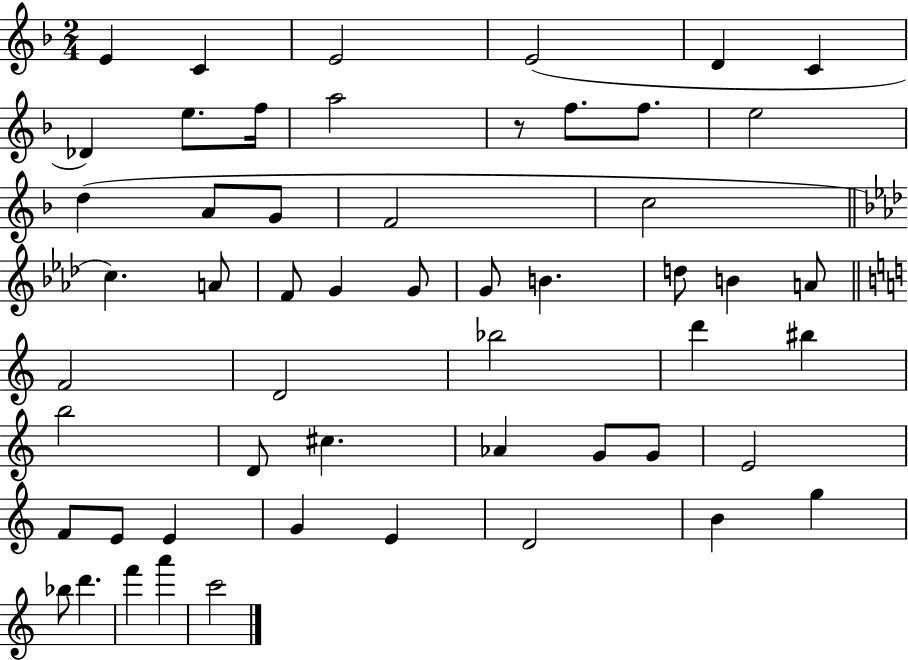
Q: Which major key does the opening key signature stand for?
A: F major